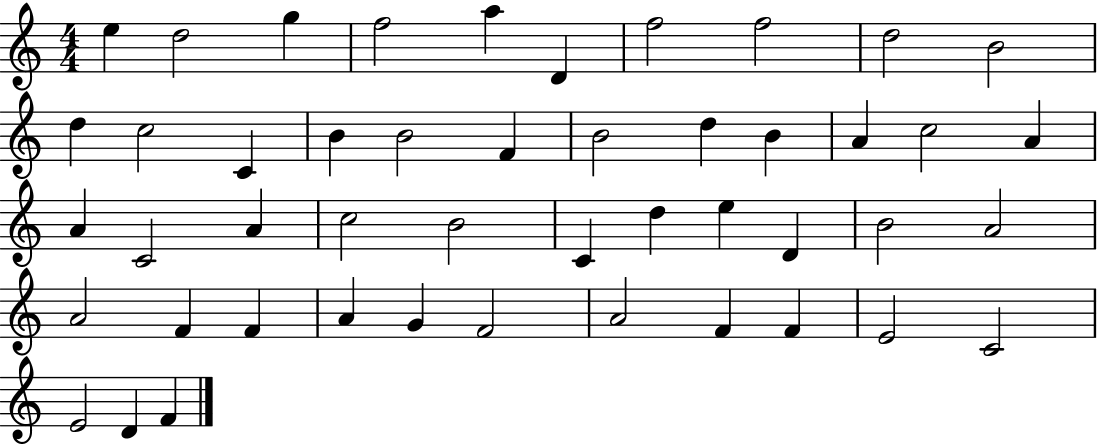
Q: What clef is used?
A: treble